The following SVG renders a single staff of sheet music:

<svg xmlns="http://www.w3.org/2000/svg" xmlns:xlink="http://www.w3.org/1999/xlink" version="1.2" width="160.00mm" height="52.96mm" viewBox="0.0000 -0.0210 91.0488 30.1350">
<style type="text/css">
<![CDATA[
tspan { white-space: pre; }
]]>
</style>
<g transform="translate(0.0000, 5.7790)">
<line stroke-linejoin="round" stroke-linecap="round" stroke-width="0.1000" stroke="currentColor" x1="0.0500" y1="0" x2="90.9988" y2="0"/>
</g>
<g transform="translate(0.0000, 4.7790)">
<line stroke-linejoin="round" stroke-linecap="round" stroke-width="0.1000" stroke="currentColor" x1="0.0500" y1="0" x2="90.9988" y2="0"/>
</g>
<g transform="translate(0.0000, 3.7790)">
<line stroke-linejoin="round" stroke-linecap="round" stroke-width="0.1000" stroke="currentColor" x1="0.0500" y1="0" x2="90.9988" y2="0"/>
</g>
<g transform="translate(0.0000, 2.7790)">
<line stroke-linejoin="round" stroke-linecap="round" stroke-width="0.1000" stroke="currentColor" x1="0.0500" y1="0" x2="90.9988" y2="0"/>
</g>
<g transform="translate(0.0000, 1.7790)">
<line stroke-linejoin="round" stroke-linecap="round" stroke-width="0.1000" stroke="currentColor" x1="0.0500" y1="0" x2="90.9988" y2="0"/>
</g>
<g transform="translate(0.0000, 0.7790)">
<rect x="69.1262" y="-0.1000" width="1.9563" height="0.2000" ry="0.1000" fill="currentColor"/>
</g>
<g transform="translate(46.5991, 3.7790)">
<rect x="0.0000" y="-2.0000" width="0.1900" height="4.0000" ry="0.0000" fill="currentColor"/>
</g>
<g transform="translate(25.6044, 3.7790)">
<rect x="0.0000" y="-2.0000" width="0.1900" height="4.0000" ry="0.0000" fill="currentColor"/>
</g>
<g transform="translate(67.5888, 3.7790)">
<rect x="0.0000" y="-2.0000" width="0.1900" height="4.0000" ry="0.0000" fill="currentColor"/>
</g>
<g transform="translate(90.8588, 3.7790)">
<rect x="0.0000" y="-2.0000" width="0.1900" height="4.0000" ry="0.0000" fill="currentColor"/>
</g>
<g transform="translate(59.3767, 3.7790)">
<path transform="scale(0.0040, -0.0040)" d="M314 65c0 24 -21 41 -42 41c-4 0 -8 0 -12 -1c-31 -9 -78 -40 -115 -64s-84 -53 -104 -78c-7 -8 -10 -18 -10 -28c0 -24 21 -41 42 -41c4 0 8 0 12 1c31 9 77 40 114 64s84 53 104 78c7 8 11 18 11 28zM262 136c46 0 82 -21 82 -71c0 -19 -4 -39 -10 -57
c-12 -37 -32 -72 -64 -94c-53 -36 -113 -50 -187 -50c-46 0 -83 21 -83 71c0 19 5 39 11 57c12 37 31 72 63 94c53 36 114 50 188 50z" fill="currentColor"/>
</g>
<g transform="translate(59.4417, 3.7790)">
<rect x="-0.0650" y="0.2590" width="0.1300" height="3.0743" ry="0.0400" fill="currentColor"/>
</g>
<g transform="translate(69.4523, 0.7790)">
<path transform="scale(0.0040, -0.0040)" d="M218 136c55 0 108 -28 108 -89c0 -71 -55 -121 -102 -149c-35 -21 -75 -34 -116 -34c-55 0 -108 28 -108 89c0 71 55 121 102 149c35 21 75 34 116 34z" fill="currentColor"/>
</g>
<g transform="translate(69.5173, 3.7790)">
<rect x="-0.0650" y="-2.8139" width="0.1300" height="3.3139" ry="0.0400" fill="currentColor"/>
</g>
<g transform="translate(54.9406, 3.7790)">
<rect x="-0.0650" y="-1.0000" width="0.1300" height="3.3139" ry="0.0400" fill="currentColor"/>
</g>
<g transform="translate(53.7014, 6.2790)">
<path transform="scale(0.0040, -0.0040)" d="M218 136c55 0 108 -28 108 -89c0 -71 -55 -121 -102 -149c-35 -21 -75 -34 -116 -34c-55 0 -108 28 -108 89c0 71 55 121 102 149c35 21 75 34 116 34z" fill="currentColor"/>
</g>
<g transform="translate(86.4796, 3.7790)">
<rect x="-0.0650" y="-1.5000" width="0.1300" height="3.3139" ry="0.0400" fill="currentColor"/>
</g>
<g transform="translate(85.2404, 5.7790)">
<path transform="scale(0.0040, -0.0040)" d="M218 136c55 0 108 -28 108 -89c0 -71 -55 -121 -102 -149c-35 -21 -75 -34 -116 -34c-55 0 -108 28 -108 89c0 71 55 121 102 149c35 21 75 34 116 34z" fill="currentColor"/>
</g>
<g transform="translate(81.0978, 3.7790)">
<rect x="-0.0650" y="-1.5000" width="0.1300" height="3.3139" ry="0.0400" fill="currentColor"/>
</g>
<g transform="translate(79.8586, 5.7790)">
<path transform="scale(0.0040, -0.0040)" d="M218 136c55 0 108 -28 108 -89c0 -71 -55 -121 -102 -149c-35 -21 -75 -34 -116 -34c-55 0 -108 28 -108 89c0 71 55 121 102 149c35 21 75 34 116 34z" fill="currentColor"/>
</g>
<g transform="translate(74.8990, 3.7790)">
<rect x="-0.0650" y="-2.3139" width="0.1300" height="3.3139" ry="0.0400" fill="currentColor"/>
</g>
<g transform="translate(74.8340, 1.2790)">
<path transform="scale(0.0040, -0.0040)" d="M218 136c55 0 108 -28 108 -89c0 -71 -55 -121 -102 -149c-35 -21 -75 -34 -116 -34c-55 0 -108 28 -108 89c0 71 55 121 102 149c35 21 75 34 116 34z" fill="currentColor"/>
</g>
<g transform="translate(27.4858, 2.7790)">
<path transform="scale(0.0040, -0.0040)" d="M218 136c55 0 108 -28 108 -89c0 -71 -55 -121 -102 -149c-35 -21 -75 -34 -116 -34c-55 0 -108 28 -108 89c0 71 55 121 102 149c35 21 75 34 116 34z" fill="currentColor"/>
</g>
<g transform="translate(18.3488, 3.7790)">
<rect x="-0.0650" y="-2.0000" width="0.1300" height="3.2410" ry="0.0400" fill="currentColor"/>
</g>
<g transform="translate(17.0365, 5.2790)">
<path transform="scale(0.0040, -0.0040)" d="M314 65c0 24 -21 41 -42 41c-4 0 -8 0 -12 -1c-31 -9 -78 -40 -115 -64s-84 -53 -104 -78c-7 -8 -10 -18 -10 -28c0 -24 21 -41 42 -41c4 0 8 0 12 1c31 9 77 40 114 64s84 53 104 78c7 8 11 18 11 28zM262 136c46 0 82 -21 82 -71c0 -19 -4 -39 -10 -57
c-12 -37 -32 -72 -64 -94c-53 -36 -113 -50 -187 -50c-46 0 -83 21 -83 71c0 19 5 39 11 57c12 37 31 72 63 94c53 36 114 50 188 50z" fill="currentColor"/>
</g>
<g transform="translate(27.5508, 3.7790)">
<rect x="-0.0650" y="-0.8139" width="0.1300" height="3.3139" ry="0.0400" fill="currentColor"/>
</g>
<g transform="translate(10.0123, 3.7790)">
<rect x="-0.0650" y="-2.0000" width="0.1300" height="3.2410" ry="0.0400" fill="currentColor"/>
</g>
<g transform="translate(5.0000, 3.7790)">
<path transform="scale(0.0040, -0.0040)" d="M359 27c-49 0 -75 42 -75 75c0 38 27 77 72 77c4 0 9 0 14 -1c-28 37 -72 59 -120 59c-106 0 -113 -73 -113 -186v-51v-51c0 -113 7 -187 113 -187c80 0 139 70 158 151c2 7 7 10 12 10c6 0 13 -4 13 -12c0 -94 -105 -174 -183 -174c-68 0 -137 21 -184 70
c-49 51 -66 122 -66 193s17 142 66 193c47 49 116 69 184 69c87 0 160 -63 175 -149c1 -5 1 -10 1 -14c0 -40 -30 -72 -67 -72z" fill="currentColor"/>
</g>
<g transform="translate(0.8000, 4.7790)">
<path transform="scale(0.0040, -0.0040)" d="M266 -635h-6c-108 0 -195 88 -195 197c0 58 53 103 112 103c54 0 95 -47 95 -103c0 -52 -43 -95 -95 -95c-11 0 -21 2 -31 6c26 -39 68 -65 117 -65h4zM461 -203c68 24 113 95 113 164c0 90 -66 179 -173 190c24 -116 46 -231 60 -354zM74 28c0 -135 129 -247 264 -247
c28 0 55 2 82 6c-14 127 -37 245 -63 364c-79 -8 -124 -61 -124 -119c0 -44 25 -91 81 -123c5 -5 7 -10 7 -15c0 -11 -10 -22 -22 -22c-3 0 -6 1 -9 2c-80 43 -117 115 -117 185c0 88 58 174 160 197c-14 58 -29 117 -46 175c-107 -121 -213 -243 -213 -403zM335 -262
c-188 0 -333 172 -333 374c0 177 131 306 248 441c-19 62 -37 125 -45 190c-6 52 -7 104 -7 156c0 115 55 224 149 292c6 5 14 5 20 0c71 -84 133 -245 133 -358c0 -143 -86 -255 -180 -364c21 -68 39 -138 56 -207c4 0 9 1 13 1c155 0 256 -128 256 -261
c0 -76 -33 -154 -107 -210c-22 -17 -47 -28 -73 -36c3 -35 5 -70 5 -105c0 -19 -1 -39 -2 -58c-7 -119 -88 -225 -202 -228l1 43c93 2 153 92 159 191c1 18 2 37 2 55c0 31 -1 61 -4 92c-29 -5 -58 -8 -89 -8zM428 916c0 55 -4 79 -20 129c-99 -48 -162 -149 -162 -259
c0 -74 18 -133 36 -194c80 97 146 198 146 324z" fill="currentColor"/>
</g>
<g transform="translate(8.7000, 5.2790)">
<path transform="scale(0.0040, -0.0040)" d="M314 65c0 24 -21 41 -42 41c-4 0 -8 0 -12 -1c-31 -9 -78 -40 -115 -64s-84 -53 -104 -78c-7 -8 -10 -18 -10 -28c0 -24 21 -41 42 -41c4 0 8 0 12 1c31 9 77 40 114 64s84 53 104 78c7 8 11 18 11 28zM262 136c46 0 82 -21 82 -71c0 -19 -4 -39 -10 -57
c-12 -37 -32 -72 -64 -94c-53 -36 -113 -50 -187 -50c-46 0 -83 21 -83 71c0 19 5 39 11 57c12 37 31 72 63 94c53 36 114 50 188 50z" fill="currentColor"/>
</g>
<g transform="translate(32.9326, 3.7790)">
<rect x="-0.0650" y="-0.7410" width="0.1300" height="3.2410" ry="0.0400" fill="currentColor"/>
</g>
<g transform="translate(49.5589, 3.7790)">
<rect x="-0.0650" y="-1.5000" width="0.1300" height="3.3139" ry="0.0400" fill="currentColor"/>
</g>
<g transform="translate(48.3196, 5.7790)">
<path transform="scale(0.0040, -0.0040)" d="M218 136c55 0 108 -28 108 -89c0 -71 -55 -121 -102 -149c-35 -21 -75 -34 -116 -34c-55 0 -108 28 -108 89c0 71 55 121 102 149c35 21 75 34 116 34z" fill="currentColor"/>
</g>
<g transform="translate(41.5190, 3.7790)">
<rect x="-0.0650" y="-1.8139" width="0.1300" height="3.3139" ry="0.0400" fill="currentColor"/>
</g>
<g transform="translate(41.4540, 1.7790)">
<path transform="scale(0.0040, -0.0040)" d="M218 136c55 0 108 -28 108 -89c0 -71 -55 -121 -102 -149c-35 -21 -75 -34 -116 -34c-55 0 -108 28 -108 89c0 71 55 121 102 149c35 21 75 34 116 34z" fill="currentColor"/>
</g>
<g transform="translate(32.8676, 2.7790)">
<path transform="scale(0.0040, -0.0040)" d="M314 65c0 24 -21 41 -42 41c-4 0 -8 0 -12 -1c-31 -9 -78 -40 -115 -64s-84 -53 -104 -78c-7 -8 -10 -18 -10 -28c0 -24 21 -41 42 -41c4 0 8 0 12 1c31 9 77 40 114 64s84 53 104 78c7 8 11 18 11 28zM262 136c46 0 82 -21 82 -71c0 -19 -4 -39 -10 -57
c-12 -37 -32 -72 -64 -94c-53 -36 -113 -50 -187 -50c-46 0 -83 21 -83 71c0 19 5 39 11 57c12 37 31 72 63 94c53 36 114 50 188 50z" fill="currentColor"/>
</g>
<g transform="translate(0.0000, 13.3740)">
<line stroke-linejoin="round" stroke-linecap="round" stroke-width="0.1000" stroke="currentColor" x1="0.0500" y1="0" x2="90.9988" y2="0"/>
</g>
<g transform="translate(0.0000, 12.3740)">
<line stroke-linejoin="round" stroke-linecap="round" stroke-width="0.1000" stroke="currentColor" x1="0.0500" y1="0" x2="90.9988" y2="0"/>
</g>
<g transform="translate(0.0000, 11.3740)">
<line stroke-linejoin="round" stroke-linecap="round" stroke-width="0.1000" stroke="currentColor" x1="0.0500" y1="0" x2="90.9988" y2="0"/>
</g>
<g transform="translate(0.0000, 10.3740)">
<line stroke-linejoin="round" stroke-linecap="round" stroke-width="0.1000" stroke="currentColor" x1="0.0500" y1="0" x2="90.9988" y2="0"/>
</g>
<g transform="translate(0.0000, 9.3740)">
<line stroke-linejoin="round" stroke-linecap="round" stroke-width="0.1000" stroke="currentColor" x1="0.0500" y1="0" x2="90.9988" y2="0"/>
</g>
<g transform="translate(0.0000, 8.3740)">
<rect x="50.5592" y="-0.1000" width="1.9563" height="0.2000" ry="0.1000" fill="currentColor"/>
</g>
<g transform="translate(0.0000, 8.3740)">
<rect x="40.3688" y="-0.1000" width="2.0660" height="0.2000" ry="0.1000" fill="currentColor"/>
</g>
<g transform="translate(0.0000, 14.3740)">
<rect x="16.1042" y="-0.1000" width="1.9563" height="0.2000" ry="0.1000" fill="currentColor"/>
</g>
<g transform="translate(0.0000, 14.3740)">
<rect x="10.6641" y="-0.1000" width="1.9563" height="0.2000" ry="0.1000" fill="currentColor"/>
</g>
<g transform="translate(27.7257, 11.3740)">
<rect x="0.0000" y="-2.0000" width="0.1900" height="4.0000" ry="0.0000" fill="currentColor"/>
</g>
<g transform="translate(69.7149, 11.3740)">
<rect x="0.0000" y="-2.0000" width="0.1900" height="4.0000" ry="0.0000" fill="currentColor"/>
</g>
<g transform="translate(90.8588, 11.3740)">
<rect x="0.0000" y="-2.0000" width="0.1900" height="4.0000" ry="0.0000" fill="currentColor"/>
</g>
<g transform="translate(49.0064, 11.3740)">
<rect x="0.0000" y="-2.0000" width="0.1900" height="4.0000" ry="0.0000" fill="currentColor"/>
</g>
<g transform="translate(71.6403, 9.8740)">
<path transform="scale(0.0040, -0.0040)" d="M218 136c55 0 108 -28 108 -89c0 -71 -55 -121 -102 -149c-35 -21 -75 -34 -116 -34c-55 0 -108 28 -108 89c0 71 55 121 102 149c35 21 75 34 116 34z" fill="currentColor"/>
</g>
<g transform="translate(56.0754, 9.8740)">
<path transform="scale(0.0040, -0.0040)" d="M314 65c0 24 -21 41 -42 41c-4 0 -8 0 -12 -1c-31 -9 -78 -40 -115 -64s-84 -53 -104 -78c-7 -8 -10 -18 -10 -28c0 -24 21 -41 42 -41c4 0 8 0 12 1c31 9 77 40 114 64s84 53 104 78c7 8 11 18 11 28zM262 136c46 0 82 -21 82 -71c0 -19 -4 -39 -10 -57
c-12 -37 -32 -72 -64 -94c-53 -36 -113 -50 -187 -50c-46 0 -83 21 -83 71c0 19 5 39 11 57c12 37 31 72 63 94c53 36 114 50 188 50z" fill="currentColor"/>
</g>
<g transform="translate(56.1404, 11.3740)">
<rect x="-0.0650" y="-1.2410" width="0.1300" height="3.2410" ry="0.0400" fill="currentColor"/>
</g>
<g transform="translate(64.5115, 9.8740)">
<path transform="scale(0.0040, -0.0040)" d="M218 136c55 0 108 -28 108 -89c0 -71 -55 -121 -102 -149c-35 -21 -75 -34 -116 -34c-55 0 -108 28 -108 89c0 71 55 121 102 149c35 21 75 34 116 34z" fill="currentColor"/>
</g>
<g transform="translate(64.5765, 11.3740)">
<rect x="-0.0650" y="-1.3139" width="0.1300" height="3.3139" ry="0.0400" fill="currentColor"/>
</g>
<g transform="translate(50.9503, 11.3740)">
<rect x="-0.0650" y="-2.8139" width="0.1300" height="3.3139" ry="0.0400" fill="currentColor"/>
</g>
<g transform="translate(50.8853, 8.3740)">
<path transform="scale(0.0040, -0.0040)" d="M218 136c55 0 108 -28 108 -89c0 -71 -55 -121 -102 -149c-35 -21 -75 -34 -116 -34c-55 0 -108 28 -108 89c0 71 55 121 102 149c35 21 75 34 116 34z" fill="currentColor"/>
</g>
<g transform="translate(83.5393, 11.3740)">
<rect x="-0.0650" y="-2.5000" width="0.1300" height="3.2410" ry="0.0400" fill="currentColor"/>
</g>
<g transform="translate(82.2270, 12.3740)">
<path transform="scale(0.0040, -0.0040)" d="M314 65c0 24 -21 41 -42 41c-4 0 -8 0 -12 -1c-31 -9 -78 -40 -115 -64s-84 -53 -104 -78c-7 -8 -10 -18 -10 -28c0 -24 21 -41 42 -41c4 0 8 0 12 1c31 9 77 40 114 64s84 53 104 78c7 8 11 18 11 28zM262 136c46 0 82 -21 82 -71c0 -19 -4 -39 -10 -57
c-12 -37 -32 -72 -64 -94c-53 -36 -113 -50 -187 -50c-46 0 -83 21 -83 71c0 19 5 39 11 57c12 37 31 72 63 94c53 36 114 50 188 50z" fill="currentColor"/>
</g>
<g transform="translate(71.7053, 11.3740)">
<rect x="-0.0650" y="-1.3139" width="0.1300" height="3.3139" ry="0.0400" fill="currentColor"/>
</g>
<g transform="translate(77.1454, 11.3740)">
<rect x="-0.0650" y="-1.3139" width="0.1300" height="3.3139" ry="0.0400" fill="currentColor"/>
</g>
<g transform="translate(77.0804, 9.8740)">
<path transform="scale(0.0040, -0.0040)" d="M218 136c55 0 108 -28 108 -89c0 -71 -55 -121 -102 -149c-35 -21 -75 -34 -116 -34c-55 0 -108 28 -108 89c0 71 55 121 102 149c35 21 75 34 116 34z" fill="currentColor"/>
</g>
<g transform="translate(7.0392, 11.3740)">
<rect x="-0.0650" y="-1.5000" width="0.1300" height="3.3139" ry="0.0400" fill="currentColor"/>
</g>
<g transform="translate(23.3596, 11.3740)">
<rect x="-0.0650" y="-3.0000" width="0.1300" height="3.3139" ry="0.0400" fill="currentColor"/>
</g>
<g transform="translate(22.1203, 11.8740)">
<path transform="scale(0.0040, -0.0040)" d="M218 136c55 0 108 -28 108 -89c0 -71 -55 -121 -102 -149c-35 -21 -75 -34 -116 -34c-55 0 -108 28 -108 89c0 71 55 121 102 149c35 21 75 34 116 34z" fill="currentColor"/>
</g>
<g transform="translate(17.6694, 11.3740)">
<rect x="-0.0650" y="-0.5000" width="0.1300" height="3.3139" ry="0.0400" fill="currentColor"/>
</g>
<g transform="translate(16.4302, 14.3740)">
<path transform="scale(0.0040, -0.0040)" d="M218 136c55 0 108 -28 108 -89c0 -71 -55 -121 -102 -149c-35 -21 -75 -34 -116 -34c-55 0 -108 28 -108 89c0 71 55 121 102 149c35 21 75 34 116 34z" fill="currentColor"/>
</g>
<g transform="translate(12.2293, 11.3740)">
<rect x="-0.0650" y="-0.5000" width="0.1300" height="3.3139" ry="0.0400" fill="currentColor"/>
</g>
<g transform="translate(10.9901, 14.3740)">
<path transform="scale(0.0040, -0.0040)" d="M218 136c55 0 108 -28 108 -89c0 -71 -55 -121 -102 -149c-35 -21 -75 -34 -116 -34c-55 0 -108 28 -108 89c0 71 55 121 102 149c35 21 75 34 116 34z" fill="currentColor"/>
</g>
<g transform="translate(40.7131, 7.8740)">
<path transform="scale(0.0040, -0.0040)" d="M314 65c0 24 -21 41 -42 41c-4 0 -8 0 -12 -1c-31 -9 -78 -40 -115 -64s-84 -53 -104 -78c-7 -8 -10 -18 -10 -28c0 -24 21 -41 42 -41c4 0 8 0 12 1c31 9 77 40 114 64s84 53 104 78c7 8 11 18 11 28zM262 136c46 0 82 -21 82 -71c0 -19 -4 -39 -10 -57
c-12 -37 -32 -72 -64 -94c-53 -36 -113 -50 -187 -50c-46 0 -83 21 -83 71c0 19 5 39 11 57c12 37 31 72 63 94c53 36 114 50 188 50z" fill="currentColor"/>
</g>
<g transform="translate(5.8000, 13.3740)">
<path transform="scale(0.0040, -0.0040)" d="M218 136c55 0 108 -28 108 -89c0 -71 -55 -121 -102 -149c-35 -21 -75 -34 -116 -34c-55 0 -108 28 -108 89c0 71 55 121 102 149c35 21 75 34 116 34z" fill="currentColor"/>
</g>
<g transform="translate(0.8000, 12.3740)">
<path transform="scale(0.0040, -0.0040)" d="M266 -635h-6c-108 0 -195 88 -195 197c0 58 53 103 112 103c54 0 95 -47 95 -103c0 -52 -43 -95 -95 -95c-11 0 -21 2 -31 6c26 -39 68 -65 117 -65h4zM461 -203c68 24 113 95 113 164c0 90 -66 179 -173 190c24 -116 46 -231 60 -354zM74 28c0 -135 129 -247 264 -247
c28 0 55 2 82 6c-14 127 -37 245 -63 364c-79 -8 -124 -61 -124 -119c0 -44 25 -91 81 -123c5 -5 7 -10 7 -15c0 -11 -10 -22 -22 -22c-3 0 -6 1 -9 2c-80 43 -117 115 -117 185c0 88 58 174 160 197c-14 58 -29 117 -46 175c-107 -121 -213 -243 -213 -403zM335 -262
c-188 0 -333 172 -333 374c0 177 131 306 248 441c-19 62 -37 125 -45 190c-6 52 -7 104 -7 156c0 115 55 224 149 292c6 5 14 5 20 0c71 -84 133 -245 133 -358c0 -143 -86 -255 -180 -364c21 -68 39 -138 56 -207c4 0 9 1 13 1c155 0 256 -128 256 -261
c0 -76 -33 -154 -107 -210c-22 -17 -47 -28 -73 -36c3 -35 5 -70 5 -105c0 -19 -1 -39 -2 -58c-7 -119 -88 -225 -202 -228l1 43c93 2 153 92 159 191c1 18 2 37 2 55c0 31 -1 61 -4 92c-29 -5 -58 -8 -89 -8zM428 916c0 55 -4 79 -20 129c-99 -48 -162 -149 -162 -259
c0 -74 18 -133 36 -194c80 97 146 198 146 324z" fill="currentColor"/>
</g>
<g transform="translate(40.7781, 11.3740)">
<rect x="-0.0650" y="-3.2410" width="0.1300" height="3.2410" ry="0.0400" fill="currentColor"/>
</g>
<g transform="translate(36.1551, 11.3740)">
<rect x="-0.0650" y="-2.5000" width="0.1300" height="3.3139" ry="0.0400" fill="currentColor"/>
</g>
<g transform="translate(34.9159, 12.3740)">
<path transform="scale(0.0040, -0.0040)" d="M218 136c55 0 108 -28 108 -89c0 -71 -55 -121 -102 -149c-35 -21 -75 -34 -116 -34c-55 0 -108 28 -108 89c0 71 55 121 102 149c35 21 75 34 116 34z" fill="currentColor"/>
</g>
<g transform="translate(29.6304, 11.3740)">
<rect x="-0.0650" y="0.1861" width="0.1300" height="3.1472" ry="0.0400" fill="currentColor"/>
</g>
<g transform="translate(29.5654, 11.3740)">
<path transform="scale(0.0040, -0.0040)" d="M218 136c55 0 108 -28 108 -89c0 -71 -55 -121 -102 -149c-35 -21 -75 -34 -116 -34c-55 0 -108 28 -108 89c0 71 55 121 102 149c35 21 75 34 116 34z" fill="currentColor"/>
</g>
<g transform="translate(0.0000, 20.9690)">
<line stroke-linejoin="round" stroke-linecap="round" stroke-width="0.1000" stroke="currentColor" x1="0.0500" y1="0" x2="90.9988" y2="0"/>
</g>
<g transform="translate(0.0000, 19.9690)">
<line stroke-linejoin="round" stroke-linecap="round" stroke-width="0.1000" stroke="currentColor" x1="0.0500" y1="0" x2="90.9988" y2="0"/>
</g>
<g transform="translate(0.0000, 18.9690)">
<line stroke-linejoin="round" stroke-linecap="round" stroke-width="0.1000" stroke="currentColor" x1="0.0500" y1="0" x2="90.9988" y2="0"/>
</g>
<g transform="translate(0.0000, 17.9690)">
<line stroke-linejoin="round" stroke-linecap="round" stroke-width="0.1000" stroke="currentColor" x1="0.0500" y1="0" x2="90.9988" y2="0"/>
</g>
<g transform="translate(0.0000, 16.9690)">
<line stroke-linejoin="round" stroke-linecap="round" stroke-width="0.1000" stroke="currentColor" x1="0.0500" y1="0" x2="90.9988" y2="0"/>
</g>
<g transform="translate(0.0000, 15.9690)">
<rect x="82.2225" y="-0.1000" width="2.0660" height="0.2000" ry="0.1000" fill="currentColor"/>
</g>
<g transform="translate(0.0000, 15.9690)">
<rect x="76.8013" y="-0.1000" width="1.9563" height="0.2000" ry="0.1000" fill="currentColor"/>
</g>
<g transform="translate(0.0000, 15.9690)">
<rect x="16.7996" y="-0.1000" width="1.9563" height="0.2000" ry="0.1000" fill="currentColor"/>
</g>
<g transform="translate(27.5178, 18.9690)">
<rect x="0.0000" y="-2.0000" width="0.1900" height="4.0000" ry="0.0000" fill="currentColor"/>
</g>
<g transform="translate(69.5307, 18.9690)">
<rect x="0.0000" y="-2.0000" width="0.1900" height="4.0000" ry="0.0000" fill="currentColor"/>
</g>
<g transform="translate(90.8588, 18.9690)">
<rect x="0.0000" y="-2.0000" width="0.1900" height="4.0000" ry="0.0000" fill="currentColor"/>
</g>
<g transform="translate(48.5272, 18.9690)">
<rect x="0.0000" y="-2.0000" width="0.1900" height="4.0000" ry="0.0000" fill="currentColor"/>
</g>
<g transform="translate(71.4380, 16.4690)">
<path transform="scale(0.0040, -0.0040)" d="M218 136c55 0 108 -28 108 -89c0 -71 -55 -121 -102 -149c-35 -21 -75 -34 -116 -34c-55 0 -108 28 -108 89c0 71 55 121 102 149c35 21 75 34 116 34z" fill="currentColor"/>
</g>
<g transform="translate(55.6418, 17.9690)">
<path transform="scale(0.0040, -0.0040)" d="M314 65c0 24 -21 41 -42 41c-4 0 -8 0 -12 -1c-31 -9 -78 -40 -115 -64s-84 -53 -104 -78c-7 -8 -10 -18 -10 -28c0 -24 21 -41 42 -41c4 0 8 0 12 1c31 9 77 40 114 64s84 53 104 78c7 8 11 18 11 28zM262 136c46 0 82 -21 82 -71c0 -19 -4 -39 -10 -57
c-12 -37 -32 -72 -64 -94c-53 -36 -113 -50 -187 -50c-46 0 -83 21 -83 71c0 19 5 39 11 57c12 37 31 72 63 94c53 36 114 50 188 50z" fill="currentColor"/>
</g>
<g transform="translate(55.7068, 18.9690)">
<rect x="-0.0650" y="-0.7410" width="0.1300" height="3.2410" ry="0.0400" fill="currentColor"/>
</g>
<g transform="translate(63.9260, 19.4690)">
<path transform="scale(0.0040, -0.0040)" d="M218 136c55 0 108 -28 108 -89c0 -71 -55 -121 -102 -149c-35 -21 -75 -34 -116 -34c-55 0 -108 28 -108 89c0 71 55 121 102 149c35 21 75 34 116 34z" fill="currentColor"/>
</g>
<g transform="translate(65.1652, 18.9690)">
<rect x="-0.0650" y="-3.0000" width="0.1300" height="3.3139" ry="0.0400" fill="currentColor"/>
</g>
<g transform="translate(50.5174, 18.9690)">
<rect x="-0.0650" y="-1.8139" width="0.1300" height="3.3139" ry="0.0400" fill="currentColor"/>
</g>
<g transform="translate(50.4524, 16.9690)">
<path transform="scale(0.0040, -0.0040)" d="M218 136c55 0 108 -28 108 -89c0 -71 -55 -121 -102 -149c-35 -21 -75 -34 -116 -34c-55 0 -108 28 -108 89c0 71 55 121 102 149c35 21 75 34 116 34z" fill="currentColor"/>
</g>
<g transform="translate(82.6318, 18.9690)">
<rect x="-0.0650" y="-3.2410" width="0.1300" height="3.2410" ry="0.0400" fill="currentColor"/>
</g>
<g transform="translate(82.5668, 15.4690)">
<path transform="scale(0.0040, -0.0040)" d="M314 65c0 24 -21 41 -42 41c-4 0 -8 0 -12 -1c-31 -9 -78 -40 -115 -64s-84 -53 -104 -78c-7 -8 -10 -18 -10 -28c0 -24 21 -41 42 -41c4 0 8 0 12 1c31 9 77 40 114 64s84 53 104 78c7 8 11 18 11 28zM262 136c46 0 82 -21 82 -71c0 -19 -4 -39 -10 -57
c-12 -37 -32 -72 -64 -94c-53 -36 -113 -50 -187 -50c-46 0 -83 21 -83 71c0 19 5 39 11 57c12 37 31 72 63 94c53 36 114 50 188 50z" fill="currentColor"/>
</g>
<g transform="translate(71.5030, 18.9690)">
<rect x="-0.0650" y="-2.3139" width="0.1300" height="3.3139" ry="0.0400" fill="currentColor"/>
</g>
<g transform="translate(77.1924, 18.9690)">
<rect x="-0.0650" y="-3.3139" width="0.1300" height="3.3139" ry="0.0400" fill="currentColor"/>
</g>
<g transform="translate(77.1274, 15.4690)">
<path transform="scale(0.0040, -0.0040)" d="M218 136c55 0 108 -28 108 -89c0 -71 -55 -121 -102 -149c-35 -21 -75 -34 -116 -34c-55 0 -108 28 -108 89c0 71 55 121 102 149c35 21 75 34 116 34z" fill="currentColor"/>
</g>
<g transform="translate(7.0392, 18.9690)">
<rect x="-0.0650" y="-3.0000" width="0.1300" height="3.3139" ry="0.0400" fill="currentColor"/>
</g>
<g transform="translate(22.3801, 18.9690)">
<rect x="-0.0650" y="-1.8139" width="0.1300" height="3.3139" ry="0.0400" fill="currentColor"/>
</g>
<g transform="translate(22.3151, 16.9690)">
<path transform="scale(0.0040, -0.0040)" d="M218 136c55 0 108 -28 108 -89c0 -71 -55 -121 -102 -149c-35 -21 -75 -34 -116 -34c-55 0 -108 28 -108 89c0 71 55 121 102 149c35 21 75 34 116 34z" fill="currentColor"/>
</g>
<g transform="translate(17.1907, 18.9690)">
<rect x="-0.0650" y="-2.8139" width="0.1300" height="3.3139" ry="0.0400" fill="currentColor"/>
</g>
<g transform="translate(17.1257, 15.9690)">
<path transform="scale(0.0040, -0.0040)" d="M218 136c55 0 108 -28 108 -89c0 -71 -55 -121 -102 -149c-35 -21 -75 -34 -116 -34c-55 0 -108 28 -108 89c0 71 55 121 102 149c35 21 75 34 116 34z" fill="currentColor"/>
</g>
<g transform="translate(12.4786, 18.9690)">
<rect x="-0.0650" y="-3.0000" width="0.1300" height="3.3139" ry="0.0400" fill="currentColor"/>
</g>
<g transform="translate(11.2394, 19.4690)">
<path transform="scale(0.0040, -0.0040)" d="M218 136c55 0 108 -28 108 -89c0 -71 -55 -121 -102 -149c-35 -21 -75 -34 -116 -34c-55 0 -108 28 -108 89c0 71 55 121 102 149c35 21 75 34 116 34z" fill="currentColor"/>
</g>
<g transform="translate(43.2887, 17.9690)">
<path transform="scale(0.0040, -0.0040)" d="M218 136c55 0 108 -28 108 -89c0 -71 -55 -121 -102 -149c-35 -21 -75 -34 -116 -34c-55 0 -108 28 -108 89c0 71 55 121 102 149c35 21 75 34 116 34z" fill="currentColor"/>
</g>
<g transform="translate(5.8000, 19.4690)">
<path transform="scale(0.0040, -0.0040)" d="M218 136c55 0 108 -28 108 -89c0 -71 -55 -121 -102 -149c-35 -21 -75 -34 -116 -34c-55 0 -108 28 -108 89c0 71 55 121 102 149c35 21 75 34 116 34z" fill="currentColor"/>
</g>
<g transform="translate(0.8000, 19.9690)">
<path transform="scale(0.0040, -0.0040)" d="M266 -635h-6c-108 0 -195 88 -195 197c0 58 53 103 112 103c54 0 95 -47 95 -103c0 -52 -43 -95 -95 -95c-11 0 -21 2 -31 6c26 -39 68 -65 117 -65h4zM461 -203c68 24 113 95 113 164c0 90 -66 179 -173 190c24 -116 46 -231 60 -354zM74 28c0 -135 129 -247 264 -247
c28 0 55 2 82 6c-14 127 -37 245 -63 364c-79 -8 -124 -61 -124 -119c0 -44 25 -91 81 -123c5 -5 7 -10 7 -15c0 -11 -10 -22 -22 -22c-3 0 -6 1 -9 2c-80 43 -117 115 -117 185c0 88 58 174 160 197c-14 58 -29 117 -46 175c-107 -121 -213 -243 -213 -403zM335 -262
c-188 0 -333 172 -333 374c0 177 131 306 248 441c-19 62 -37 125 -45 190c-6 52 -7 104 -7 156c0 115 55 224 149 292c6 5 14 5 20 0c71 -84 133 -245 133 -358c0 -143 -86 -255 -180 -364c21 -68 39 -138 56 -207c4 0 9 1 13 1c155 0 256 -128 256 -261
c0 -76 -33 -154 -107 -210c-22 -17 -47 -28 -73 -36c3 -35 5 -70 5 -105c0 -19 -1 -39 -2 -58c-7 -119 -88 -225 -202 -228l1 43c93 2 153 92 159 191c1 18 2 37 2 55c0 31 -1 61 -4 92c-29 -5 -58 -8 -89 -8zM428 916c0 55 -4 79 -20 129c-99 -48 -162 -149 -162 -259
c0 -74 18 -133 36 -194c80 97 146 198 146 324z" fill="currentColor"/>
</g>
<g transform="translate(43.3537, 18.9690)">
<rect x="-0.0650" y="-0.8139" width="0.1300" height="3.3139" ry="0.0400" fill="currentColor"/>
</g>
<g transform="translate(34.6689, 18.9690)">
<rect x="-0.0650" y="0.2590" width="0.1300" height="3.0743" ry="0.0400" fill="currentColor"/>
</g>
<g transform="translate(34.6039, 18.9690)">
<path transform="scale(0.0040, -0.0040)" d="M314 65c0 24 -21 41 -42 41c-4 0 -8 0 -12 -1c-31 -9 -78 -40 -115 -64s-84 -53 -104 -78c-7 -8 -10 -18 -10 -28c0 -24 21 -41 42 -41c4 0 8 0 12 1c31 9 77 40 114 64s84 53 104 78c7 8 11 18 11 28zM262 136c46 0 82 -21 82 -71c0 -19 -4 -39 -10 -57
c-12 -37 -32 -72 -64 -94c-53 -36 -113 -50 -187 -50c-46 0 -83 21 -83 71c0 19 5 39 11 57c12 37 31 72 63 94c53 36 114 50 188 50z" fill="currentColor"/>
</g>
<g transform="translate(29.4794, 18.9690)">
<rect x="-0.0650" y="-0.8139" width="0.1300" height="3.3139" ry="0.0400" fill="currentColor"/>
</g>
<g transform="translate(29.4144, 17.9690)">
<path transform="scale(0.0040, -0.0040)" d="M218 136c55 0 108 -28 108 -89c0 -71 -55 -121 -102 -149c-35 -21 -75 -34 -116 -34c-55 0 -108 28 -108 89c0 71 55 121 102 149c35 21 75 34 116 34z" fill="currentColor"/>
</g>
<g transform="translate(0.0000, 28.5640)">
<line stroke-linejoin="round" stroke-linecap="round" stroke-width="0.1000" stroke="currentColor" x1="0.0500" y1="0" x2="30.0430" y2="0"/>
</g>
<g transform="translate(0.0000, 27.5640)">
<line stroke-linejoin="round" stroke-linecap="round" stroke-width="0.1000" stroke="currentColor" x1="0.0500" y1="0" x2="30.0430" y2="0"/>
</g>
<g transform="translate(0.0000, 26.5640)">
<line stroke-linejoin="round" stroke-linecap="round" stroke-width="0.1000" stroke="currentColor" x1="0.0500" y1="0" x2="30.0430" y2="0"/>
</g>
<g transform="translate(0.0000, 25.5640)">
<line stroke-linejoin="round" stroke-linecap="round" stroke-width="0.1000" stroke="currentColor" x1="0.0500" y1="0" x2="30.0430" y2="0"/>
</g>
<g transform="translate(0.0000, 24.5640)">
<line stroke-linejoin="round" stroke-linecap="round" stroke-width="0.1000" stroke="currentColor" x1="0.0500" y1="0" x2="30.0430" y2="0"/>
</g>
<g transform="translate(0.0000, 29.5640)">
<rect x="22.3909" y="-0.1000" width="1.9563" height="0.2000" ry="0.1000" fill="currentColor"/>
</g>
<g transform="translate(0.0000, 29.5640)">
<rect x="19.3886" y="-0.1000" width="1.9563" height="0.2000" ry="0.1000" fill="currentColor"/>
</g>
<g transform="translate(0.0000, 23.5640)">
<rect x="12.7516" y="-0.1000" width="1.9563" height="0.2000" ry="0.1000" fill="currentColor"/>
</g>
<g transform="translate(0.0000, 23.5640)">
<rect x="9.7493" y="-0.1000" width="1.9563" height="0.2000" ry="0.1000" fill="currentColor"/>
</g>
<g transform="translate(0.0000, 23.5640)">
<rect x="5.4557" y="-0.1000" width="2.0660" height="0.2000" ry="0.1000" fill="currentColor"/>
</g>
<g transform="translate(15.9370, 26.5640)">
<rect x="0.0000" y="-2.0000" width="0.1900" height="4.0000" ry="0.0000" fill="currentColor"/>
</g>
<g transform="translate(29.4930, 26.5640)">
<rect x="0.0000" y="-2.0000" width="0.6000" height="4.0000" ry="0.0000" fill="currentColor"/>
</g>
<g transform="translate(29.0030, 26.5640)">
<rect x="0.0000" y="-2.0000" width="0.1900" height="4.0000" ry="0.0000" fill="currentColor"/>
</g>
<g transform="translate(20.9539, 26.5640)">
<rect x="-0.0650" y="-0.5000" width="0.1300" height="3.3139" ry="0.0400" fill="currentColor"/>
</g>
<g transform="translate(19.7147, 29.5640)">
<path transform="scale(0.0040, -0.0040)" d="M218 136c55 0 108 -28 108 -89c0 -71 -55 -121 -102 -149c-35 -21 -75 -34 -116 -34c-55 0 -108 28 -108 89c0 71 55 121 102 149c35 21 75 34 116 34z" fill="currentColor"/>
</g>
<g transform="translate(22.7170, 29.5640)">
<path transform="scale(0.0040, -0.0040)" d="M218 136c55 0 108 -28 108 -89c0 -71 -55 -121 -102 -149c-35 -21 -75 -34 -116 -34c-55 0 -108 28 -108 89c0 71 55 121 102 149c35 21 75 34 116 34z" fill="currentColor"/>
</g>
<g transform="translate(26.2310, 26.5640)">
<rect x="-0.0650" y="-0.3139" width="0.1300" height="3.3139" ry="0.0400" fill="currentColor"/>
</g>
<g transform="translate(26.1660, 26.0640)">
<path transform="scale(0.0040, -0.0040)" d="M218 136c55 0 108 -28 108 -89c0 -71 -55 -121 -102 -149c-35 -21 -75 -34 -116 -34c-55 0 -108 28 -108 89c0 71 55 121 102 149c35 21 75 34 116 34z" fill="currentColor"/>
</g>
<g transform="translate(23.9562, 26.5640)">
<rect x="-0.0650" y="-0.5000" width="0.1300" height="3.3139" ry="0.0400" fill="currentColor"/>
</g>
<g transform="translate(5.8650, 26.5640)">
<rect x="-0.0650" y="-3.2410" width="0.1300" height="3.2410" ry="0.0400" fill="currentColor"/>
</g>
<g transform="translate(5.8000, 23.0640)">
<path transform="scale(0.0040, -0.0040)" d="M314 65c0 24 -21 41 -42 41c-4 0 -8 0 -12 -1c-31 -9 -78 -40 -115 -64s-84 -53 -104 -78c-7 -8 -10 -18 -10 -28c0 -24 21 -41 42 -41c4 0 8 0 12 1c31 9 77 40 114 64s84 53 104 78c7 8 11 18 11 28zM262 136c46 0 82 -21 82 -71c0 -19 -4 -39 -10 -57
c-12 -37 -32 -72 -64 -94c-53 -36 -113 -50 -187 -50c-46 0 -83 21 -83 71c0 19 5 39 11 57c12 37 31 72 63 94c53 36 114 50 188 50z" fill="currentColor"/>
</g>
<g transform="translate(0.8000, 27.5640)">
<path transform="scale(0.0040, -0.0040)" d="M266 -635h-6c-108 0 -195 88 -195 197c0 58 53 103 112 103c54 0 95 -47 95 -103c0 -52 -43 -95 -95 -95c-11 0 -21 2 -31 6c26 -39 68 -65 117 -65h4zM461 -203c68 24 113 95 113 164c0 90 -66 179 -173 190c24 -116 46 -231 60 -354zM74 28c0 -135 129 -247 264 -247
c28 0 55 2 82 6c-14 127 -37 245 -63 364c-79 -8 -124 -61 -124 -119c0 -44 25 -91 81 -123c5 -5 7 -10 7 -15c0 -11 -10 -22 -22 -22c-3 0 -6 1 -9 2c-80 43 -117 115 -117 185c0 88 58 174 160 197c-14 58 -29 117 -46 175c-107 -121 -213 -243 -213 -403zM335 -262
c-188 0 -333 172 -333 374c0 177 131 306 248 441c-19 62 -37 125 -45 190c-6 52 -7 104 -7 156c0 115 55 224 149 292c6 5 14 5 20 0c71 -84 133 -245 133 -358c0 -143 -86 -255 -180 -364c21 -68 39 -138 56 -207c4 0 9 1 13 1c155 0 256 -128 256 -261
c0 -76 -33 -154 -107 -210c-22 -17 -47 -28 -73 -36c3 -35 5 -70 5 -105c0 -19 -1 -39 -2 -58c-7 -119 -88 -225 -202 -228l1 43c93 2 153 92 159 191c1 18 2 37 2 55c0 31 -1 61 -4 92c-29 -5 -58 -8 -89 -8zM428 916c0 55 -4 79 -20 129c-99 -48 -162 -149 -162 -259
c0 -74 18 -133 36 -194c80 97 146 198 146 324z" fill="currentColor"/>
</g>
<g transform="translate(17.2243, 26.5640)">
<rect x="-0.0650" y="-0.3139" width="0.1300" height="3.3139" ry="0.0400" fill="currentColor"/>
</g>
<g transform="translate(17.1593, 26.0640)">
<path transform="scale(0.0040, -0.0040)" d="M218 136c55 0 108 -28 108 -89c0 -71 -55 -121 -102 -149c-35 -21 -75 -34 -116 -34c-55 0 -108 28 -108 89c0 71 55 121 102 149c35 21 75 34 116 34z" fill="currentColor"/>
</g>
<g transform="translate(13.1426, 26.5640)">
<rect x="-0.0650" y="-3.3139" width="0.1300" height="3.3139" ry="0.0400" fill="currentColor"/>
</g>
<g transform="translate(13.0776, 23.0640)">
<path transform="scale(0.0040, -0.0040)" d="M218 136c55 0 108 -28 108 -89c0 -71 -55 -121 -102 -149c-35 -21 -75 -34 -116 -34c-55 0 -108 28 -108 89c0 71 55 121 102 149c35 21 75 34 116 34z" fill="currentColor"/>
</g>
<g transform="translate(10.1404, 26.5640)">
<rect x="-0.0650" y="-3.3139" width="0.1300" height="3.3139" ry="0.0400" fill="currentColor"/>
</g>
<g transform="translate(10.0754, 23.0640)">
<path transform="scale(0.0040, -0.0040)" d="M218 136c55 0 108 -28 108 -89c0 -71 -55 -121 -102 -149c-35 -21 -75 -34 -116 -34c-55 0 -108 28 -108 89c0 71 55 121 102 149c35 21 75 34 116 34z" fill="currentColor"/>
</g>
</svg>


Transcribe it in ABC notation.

X:1
T:
M:C
L:1/8
K:C
F4 F4 | d2 d4 f2 | E2 D2 B4 | a2 g2 E2 E2 |
E2 C2 C2 A2 | B2 G2 b4 | a2 e4 e2 | e2 e2 G4 |
A2 A2 a2 f2 | d2 B4 d2 | f2 d4 A2 | g2 b2 b4 |
b4 b2 b2 | c2 C2 C2 c2 |]